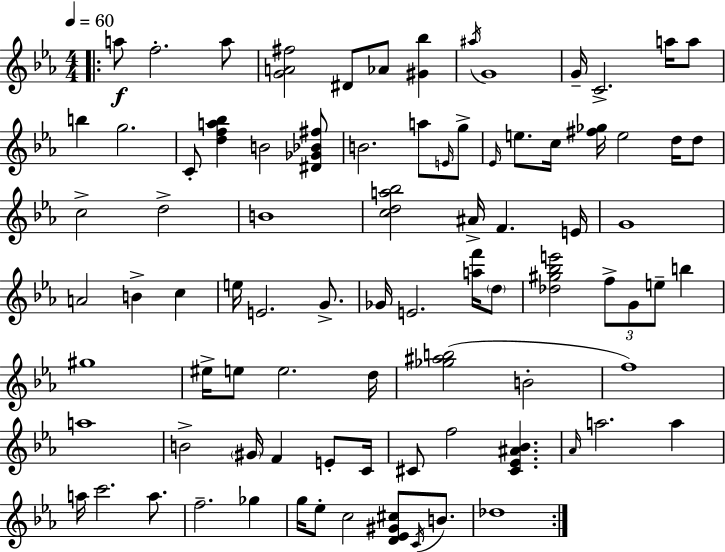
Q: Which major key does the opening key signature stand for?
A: Eb major